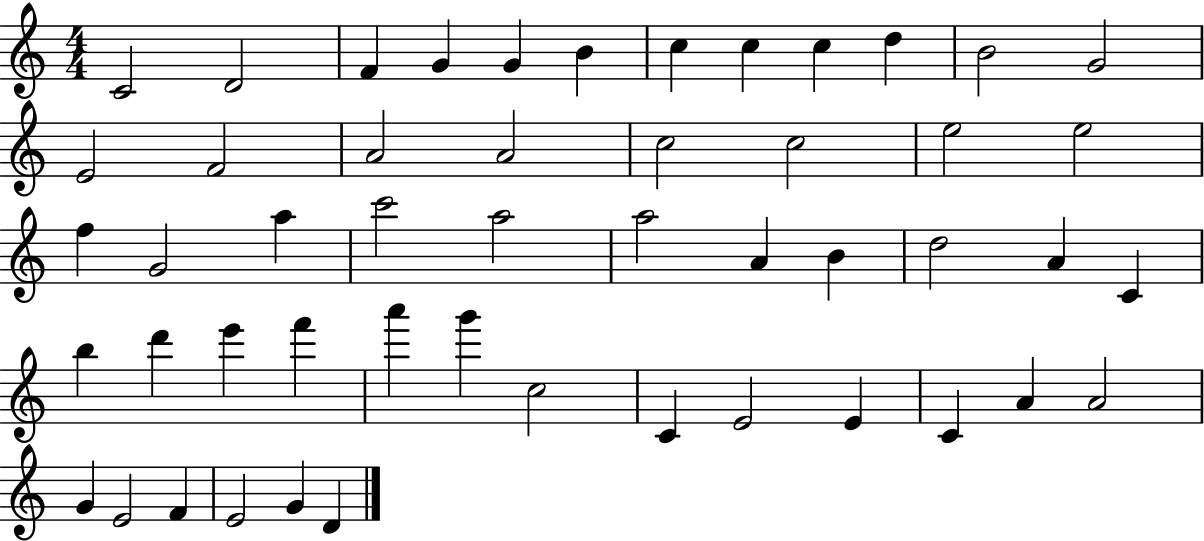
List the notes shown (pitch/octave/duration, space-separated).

C4/h D4/h F4/q G4/q G4/q B4/q C5/q C5/q C5/q D5/q B4/h G4/h E4/h F4/h A4/h A4/h C5/h C5/h E5/h E5/h F5/q G4/h A5/q C6/h A5/h A5/h A4/q B4/q D5/h A4/q C4/q B5/q D6/q E6/q F6/q A6/q G6/q C5/h C4/q E4/h E4/q C4/q A4/q A4/h G4/q E4/h F4/q E4/h G4/q D4/q